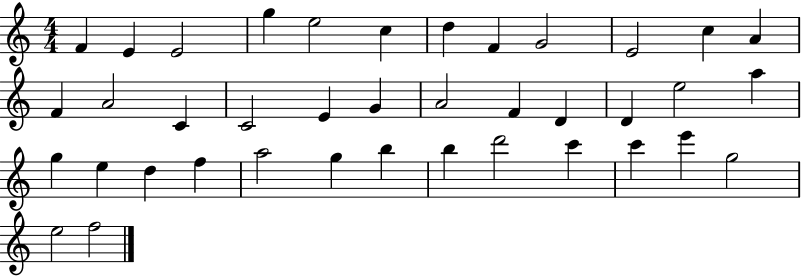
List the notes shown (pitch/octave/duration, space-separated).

F4/q E4/q E4/h G5/q E5/h C5/q D5/q F4/q G4/h E4/h C5/q A4/q F4/q A4/h C4/q C4/h E4/q G4/q A4/h F4/q D4/q D4/q E5/h A5/q G5/q E5/q D5/q F5/q A5/h G5/q B5/q B5/q D6/h C6/q C6/q E6/q G5/h E5/h F5/h